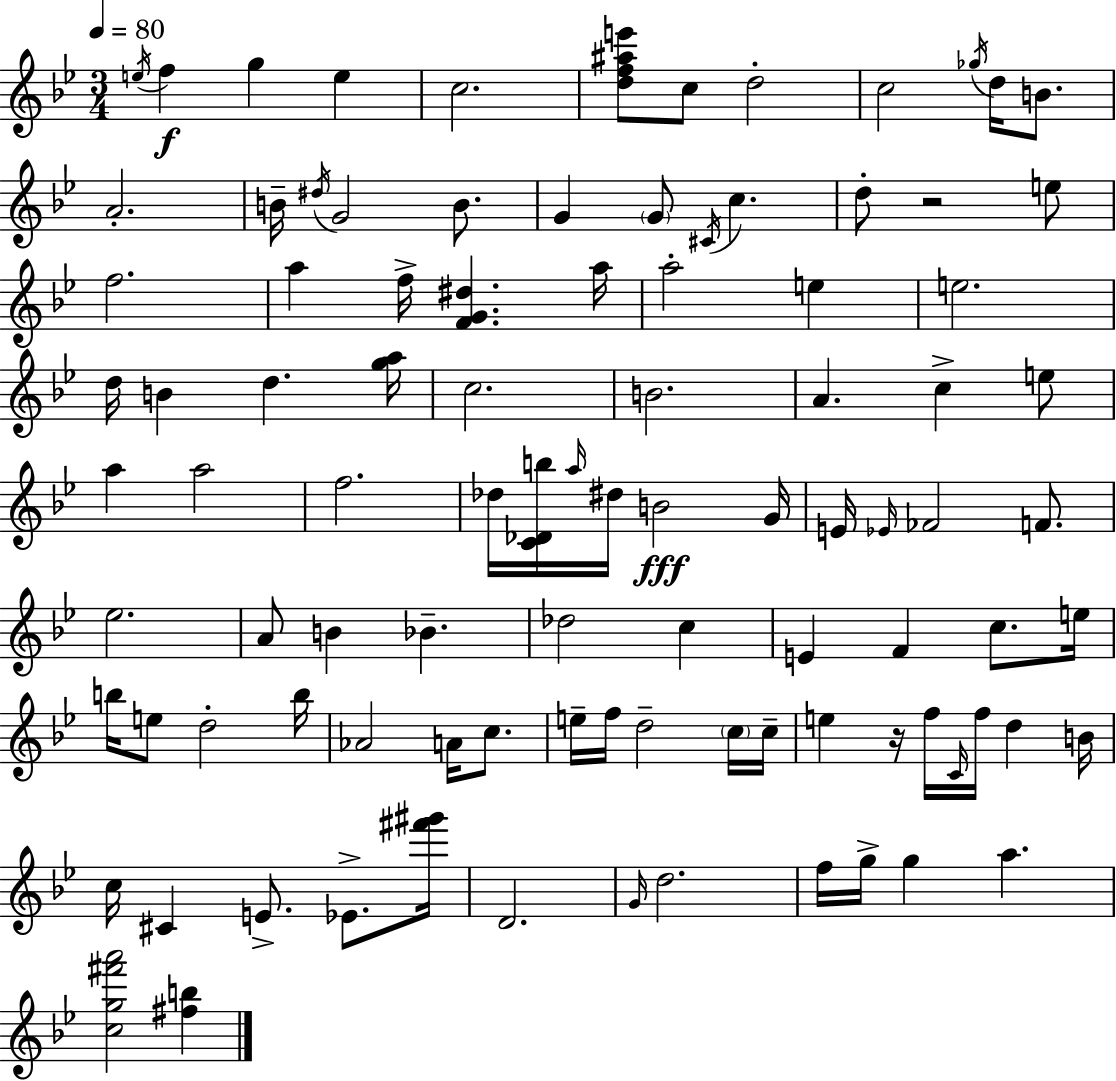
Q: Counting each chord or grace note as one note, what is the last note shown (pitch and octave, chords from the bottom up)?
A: [F#5,B5]